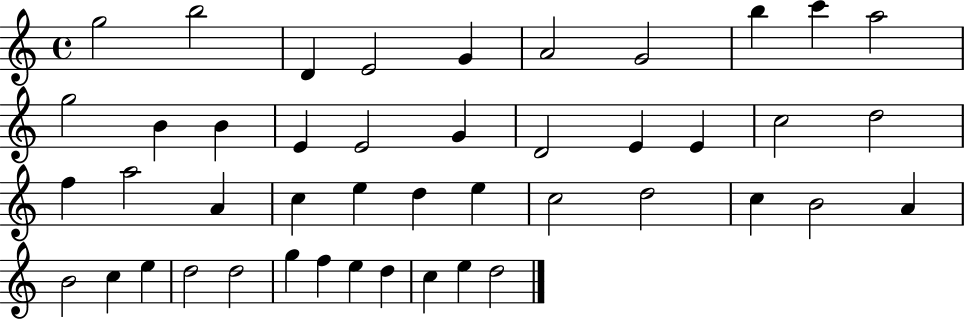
{
  \clef treble
  \time 4/4
  \defaultTimeSignature
  \key c \major
  g''2 b''2 | d'4 e'2 g'4 | a'2 g'2 | b''4 c'''4 a''2 | \break g''2 b'4 b'4 | e'4 e'2 g'4 | d'2 e'4 e'4 | c''2 d''2 | \break f''4 a''2 a'4 | c''4 e''4 d''4 e''4 | c''2 d''2 | c''4 b'2 a'4 | \break b'2 c''4 e''4 | d''2 d''2 | g''4 f''4 e''4 d''4 | c''4 e''4 d''2 | \break \bar "|."
}